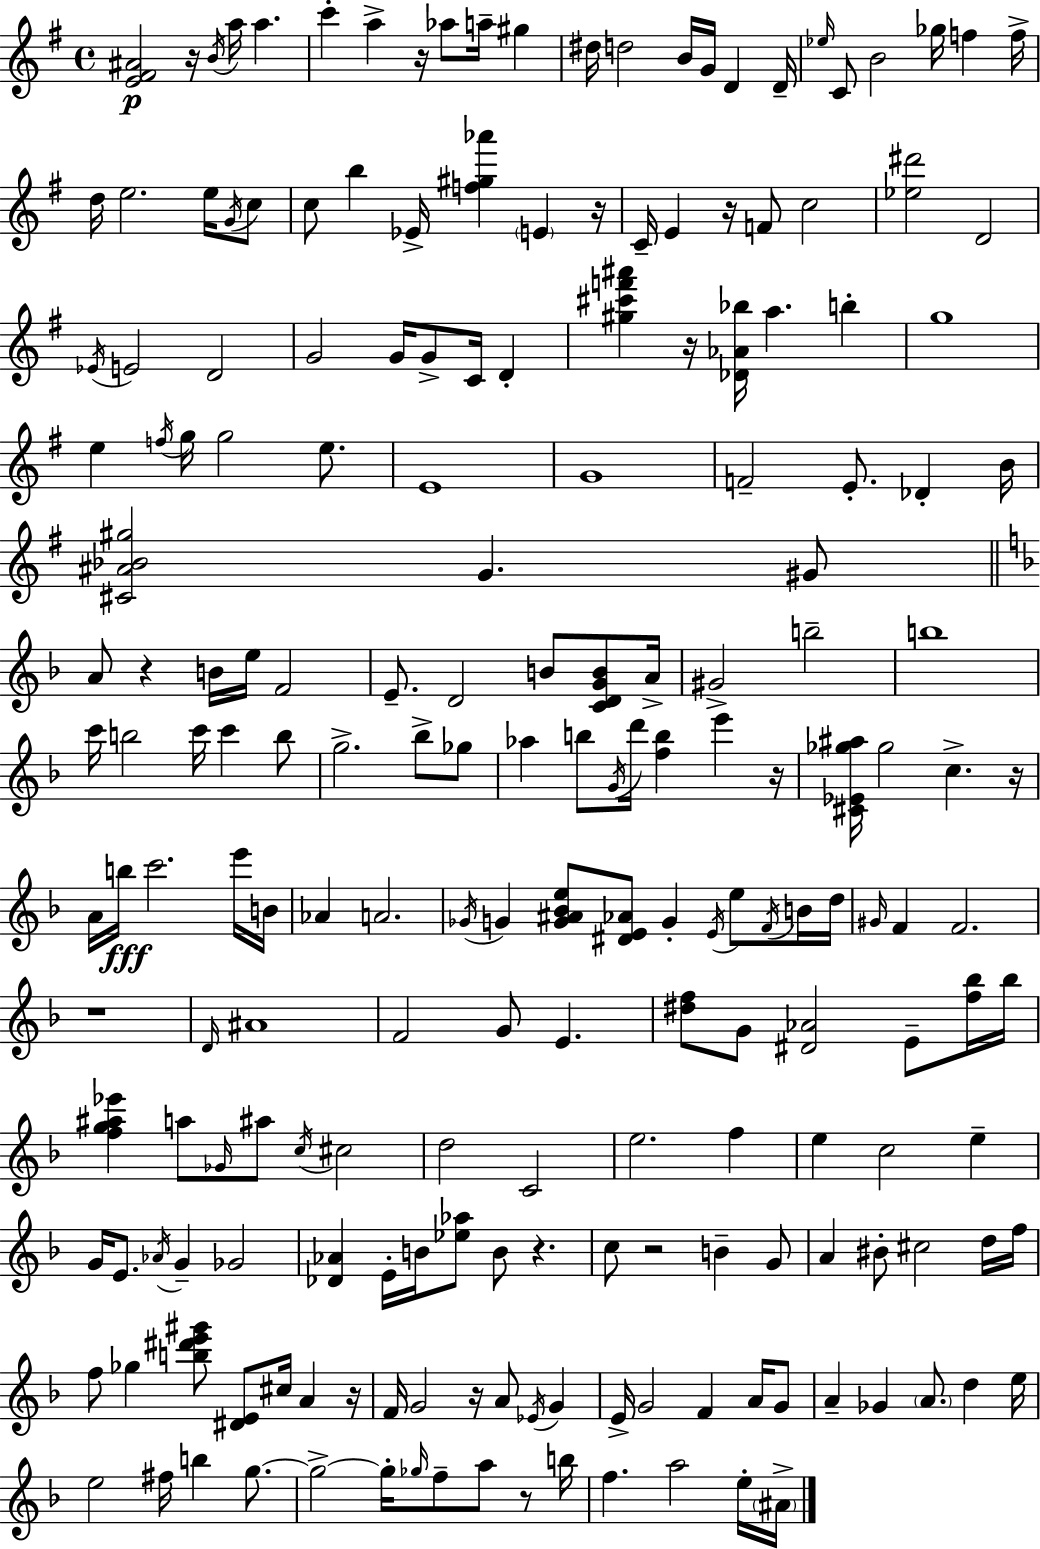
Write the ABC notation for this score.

X:1
T:
M:C
L:1/8
K:Em
!p![EF^A]4 z/2 {/B/2} =a/2 =a3 | .c'2 !accent!a2 z/2 _a !tenuto!=a/2 ^g2 | ^d/2 =d4 B/2 G/2 =D2 !tenuto!=D/2 | {_e/2} C B4 _g/2 =f2 !accent!=f/2 |
d/2 e6 e/2 {/G/2} c | c b2 !accent!_E/2 [=f^g_a']2 =E2 z/2 | !tenuto!C/2 E2 z/2 =F c4 | [_e^d']4 =D4 |
{/_E/2} =E4 D4 | G4 G/2 !accent!G C/2 .D2 | [^g^c'=f'^a']2 z/2 [_D_A_b]/2 =a3 .=b2 | g8 |
e2 {/=f/2} g/2 g4 e3/2 | E8 | G8 | !tenuto!=F4 .E3/2 ._D2 B/2 |
[^C^A_B^g]4 =G3 ^G ||
K:F
A z2 =B/2 e/2 F4 | !tenuto!E3/2 D4 =B [CDG=B] !accent!A/2 | !accent!^G4 !tenuto!=b4 | =b8 |
c'/2 =b4 c'/2 c'2 =b | !accent!g6 !accent!b _g | _a2 =b {/G/2} d'/2 [f=b]2 e'2 z/2 | [^C_E_g^a]/2 _g4 !accent!=c3 z/2 |
A/2 !fff!=b/2 c'6 e'/2 =B/2 | _A2 =A6 | {/_G/2} =G2 [=G^ABe] [^DE_A] .=G2 {/E/2} e {/F/2} =B/2 =d/2 | {^G/2} F2 F6 |
z8 | {D/2} ^A8 | F4 G E3 | [^df] G [^D_A]4 !tenuto!E [fb]/2 b/2 |
[fg^a_e']2 =a {_G/2} ^a {/c/2} ^c4 | d4 C4 | e6 f2 | e2 c4 !tenuto!e2 |
G/2 E3/2 {/_A/2} !tenuto!G2 _G4 | [_D_A]2 .E/2 =B/2 [_e_a] =B z3 | c z4 !tenuto!=B2 G | A2 .^B ^c4 d/2 f/2 |
f _g2 [=b^d'e'^g'] [^DE] ^c/2 A2 z/2 | F/2 G4 z/2 A {/_E/2} G2 | !accent!E/2 G4 F2 A/2 G | !tenuto!A2 _G2 A3/2 d2 e/2 |
e4 ^f/2 =b2 g3/2- | !accent!g4- .g/2 {_g/2} !tenuto!f a z =b/2 | f3 a4 .e/2 !accent!^A/2 |]